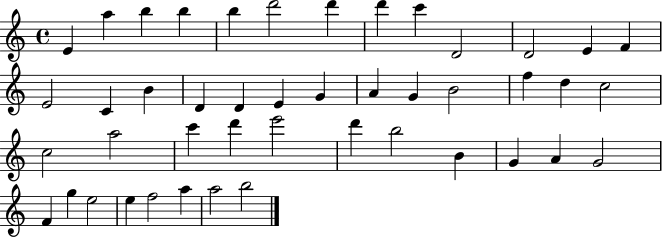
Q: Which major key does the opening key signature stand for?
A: C major